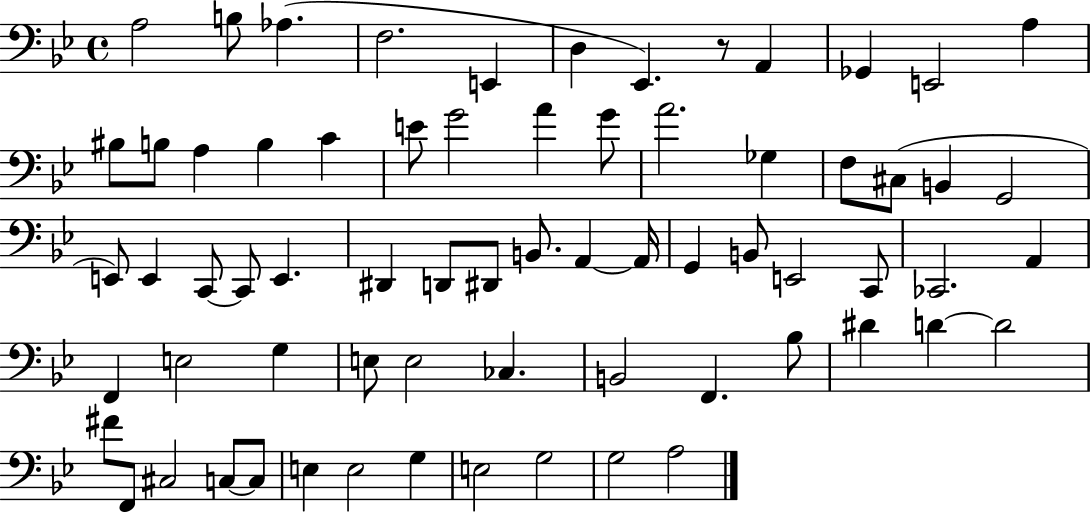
X:1
T:
M:C
L:1/8
K:Bb clef=bass
A,4 =B, (_A,3 | F,6 =E,,2 | D,2 E,,3) z A,,2 | _G,,2 =E,,4 A,2 |
^B, =B, A,2 =B,2 C2 | =E G4 A2 G | A6 _G,2 | F, (^C, =B,,2 G,,4 |
=E,,) =E,,2 C,,- C,, =E,,3 | ^D,,2 =D,, ^D,, =B,,3/2 A,,2- A,,/2 | G,,2 =B,, =E,,4 C,, | _C,,6 A,,2 |
F,,2 =E,4 G,2 | =E, =E,4 _C,3 | =B,,4 F,,3 _B, | ^D2 =D2- =D4 |
^F =F,, ^C,4 =C,- =C, | =E,2 =E,4 G,2 | =E,4 G,4 | G,4 A,4 |]